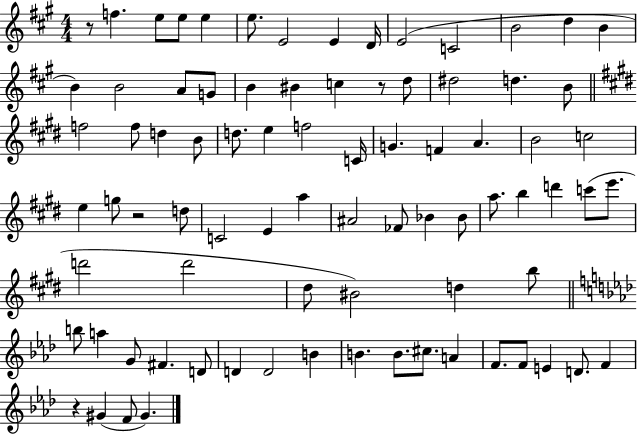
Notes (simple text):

R/e F5/q. E5/e E5/e E5/q E5/e. E4/h E4/q D4/s E4/h C4/h B4/h D5/q B4/q B4/q B4/h A4/e G4/e B4/q B#4/q C5/q R/e D5/e D#5/h D5/q. B4/e F5/h F5/e D5/q B4/e D5/e. E5/q F5/h C4/s G4/q. F4/q A4/q. B4/h C5/h E5/q G5/e R/h D5/e C4/h E4/q A5/q A#4/h Fb4/e Bb4/q Bb4/e A5/e. B5/q D6/q C6/e E6/e. D6/h D6/h D#5/e B#4/h D5/q B5/e B5/e A5/q G4/e F#4/q. D4/e D4/q D4/h B4/q B4/q. B4/e. C#5/e. A4/q F4/e. F4/e E4/q D4/e. F4/q R/q G#4/q F4/e G#4/q.